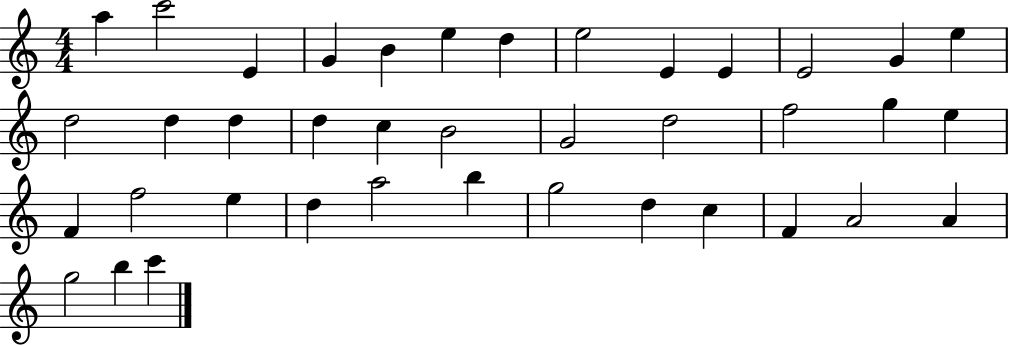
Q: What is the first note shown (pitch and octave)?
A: A5